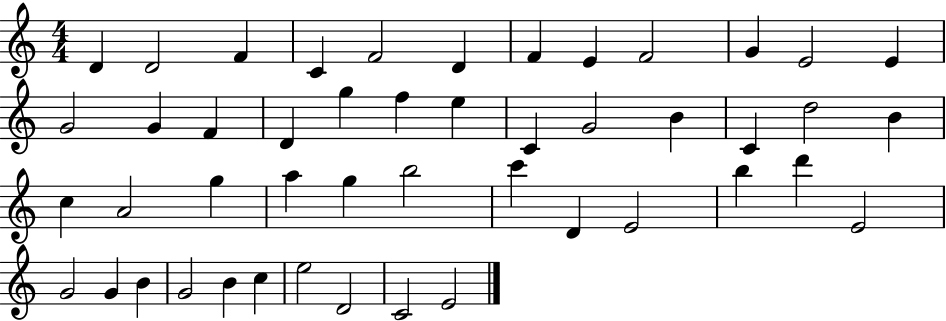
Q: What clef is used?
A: treble